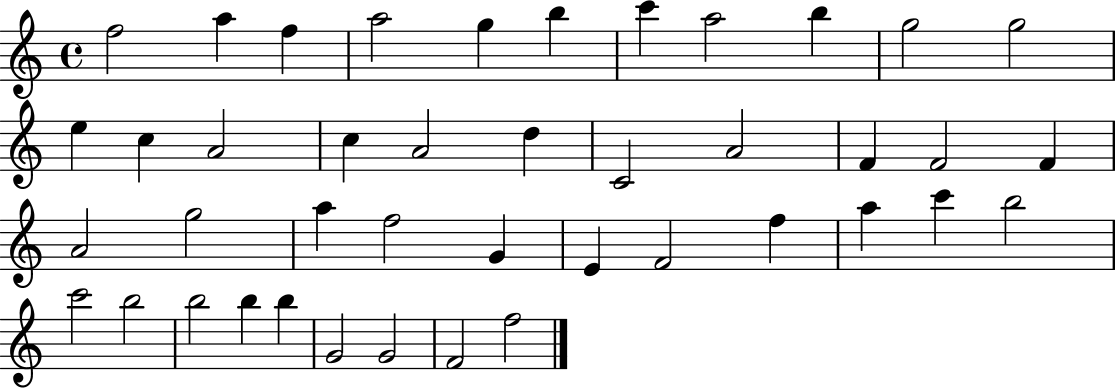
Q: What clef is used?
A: treble